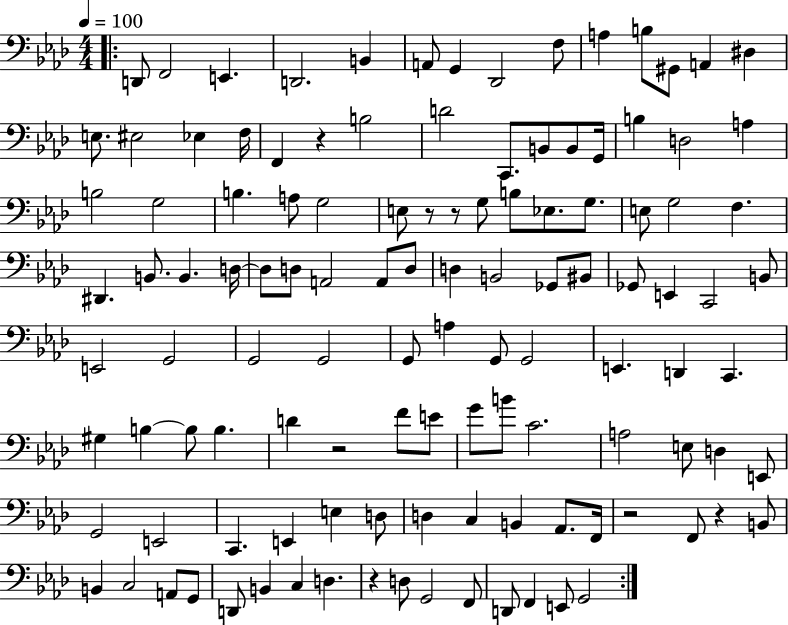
X:1
T:
M:4/4
L:1/8
Q:1/4=100
K:Ab clef=bass
|: =D,, F,,4 =E,,3 | =D,,6 =B,,2 | =A,, G,,2 D,,4 F, | =A,2 =B, ^G,, =A,,2 ^D,2 |
=E,3/2 ^E,4 _E,2 F,/2 | F,,2 z2 =B,4 | =D4 C,,3/2 =B,, =B,, G,,/2 | =B,2 =D,4 =A,2 |
=B,4 G,4 | =B,3 =A, G,4 | =E, z z G, =B, _E,3/2 G,3/2 | =E, G,4 F,3 |
^D,,3 =B,,3/2 =B,,3 =D,/2- | =D, =D, =A,,4 =A,, =D, | =D,2 =B,,4 _G,, ^B,, | _G,, =E,,2 C,,4 =B,, |
=E,,4 G,,4 | G,,4 G,,4 | G,, =A,2 G,, G,,4 | =E,,3 =D,,2 C,,3 |
^G,2 =B,2- =B, =B,3 | =D2 z4 F =E | G =B C6 | =A,4 =E, =D,2 =E,, |
G,,4 =E,,4 | C,,3 =E,,2 =E,2 =D, | =D,2 C,2 =B,,2 A,,3/2 F,,/2 | z4 F,, z2 =B,, |
=B,,2 C,4 =A,, G,, | =D,, =B,,2 C,2 =D,3 | z2 =D, G,,4 F,, | =D,, F,,2 =E,, G,,4 :|